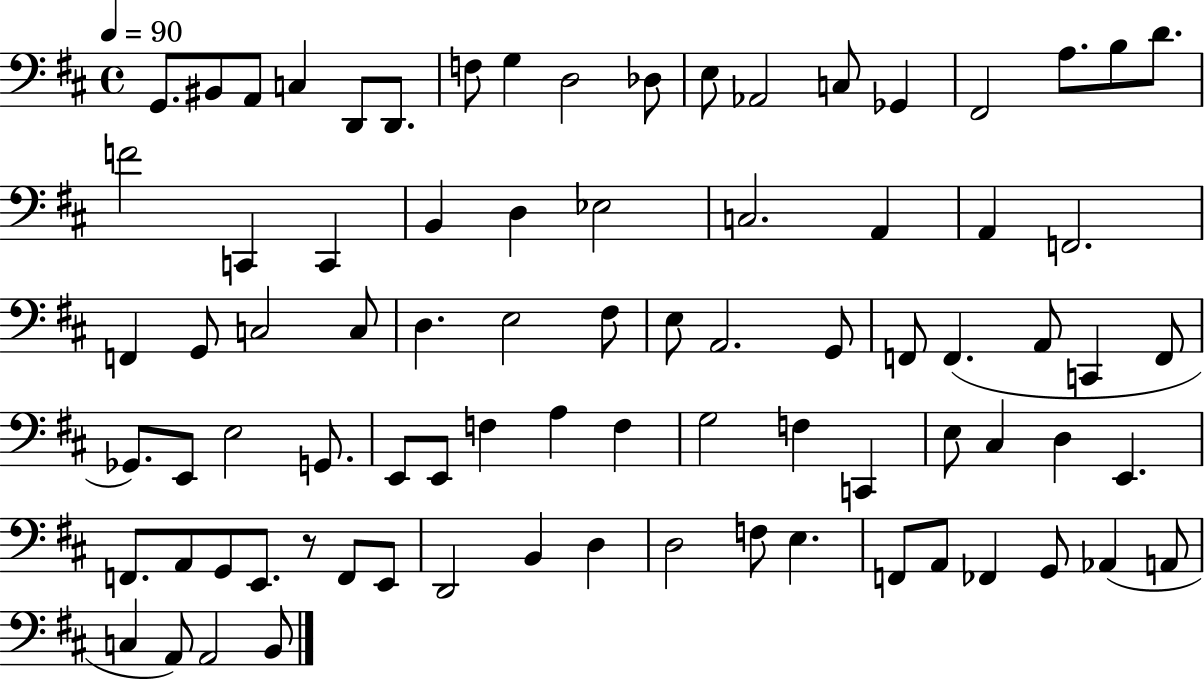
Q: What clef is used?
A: bass